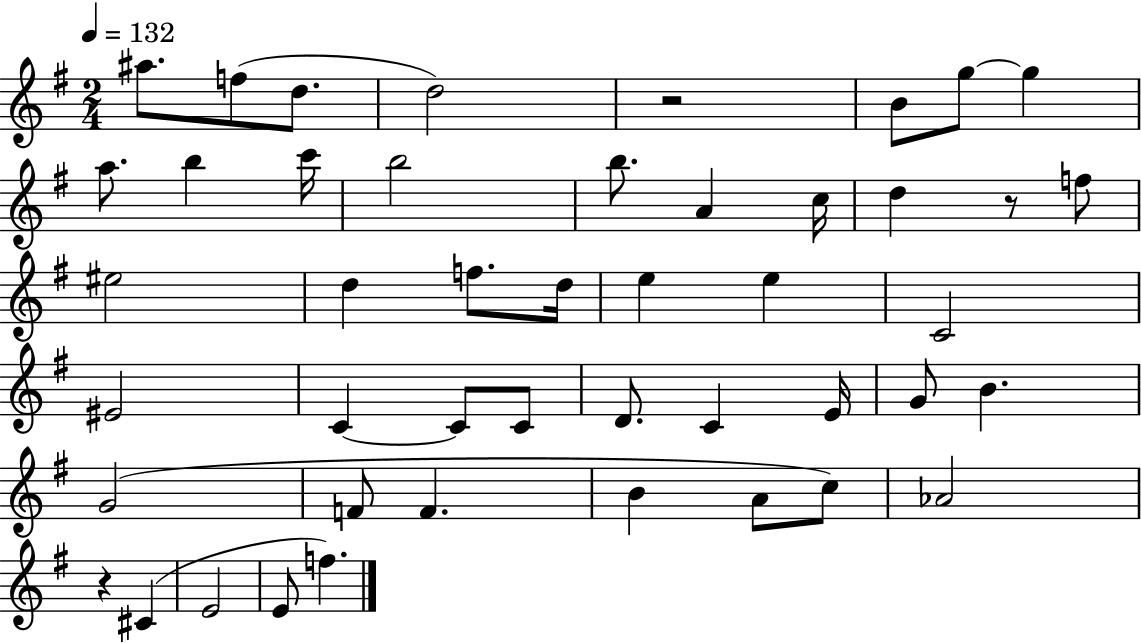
{
  \clef treble
  \numericTimeSignature
  \time 2/4
  \key g \major
  \tempo 4 = 132
  ais''8. f''8( d''8. | d''2) | r2 | b'8 g''8~ g''4 | \break a''8. b''4 c'''16 | b''2 | b''8. a'4 c''16 | d''4 r8 f''8 | \break eis''2 | d''4 f''8. d''16 | e''4 e''4 | c'2 | \break eis'2 | c'4~ c'8 c'8 | d'8. c'4 e'16 | g'8 b'4. | \break g'2( | f'8 f'4. | b'4 a'8 c''8) | aes'2 | \break r4 cis'4( | e'2 | e'8 f''4.) | \bar "|."
}